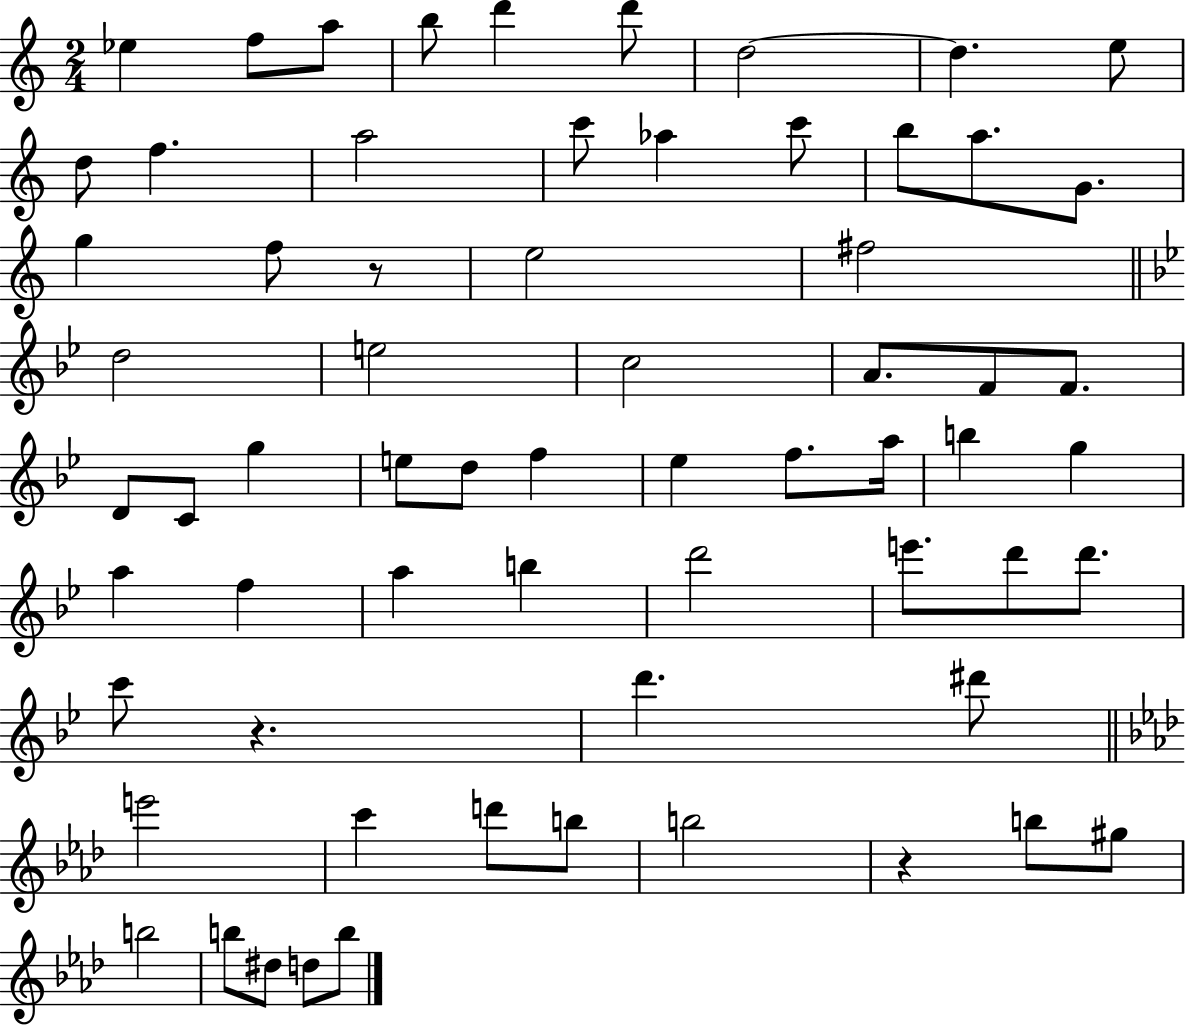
{
  \clef treble
  \numericTimeSignature
  \time 2/4
  \key c \major
  ees''4 f''8 a''8 | b''8 d'''4 d'''8 | d''2~ | d''4. e''8 | \break d''8 f''4. | a''2 | c'''8 aes''4 c'''8 | b''8 a''8. g'8. | \break g''4 f''8 r8 | e''2 | fis''2 | \bar "||" \break \key bes \major d''2 | e''2 | c''2 | a'8. f'8 f'8. | \break d'8 c'8 g''4 | e''8 d''8 f''4 | ees''4 f''8. a''16 | b''4 g''4 | \break a''4 f''4 | a''4 b''4 | d'''2 | e'''8. d'''8 d'''8. | \break c'''8 r4. | d'''4. dis'''8 | \bar "||" \break \key aes \major e'''2 | c'''4 d'''8 b''8 | b''2 | r4 b''8 gis''8 | \break b''2 | b''8 dis''8 d''8 b''8 | \bar "|."
}